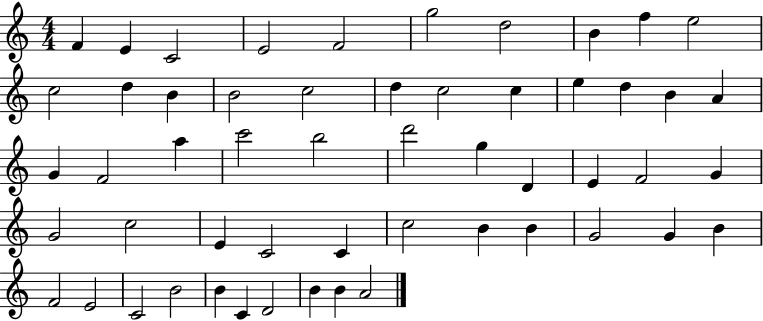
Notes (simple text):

F4/q E4/q C4/h E4/h F4/h G5/h D5/h B4/q F5/q E5/h C5/h D5/q B4/q B4/h C5/h D5/q C5/h C5/q E5/q D5/q B4/q A4/q G4/q F4/h A5/q C6/h B5/h D6/h G5/q D4/q E4/q F4/h G4/q G4/h C5/h E4/q C4/h C4/q C5/h B4/q B4/q G4/h G4/q B4/q F4/h E4/h C4/h B4/h B4/q C4/q D4/h B4/q B4/q A4/h